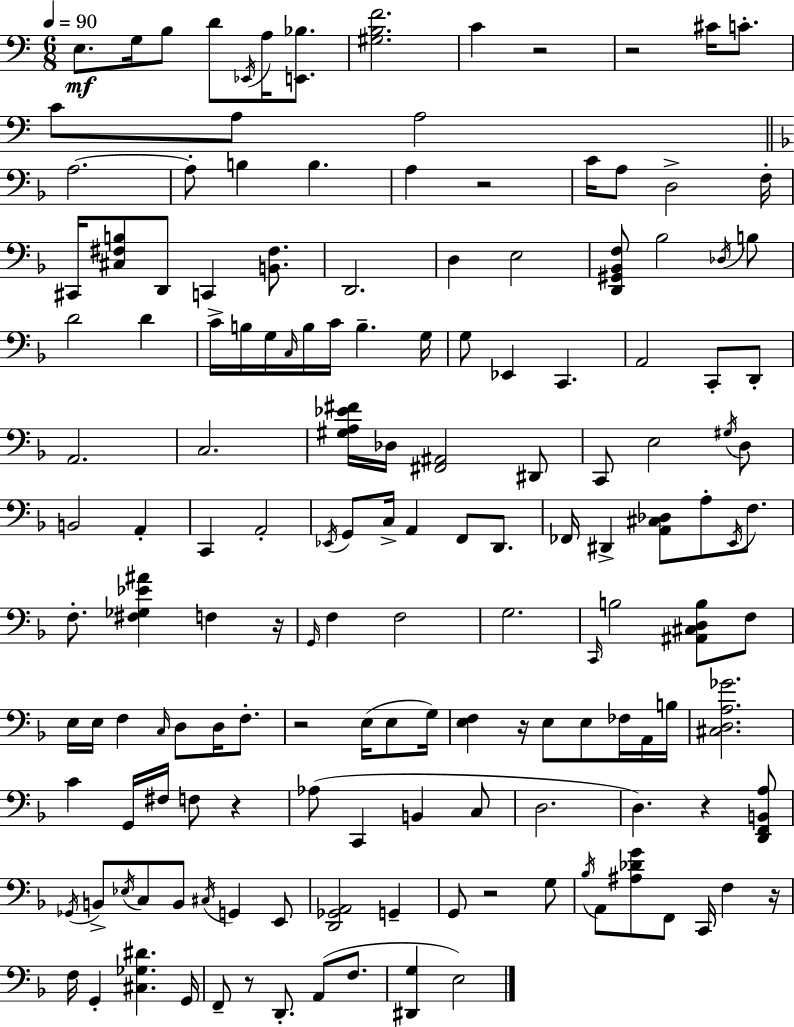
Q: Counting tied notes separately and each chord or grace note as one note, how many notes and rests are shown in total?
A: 155